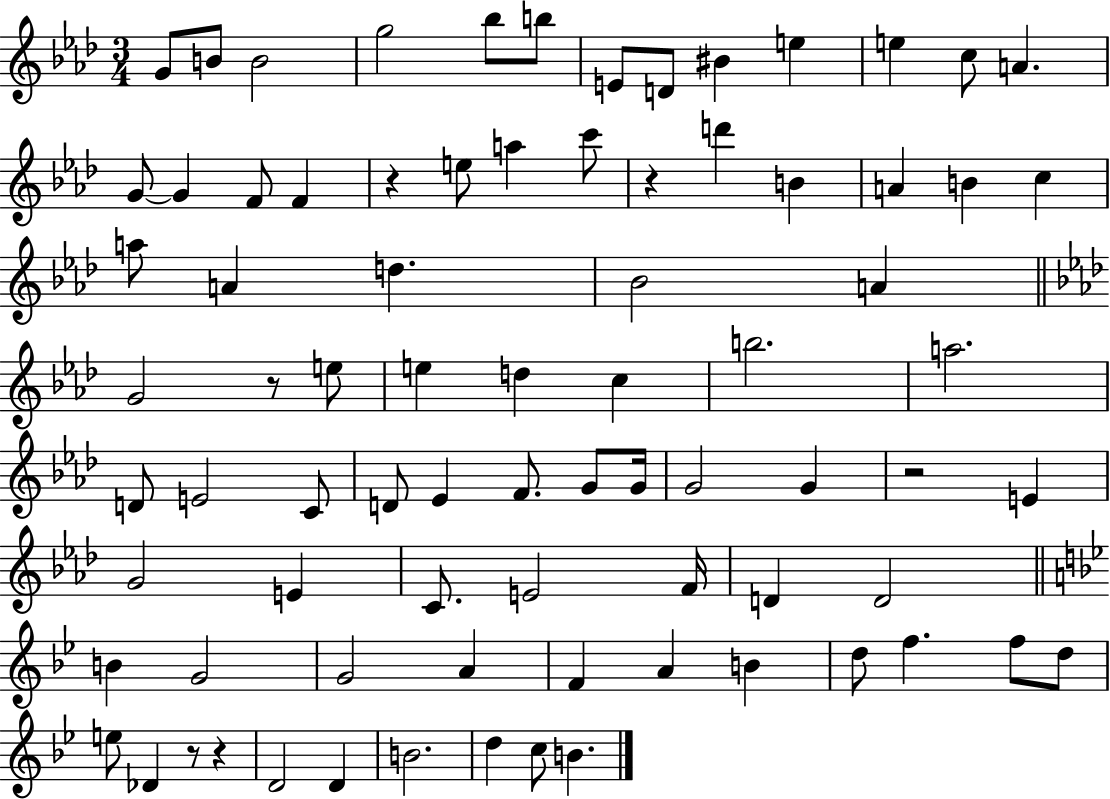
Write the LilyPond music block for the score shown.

{
  \clef treble
  \numericTimeSignature
  \time 3/4
  \key aes \major
  g'8 b'8 b'2 | g''2 bes''8 b''8 | e'8 d'8 bis'4 e''4 | e''4 c''8 a'4. | \break g'8~ g'4 f'8 f'4 | r4 e''8 a''4 c'''8 | r4 d'''4 b'4 | a'4 b'4 c''4 | \break a''8 a'4 d''4. | bes'2 a'4 | \bar "||" \break \key aes \major g'2 r8 e''8 | e''4 d''4 c''4 | b''2. | a''2. | \break d'8 e'2 c'8 | d'8 ees'4 f'8. g'8 g'16 | g'2 g'4 | r2 e'4 | \break g'2 e'4 | c'8. e'2 f'16 | d'4 d'2 | \bar "||" \break \key bes \major b'4 g'2 | g'2 a'4 | f'4 a'4 b'4 | d''8 f''4. f''8 d''8 | \break e''8 des'4 r8 r4 | d'2 d'4 | b'2. | d''4 c''8 b'4. | \break \bar "|."
}